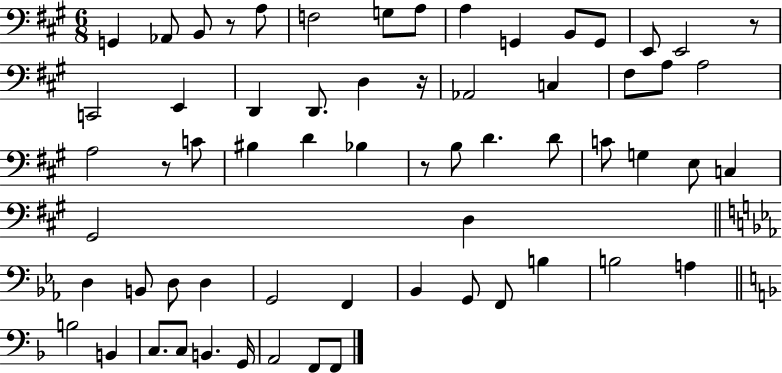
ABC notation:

X:1
T:
M:6/8
L:1/8
K:A clef=bass
=G,,2 _A,, B,, z =A, | =F,4 =G, A, | A,2 =G,,2 B,, =G,, | E,, E,,4 z |
=C,,4 E,,2 | D,,2 D,,3/2 D,2 z/2 | _A,,4 =C,2 | F, A, A,4 |
A,4 z =C | ^B,2 D2 _B,2 | z B, D3 D | =C =G,2 E, =C,2 |
G,,4 D,2 ||
K:Eb clef=bass
D,2 =B,, D, D,2 | G,,4 F,,2 | B,,2 G,, F,, =B,2 | =B,4 =A,2 ||
K:F clef=bass
=B,4 =B,,2 | C,3/2 C, =B,,3 G,,/2 | A,,4 F,, F,, |]